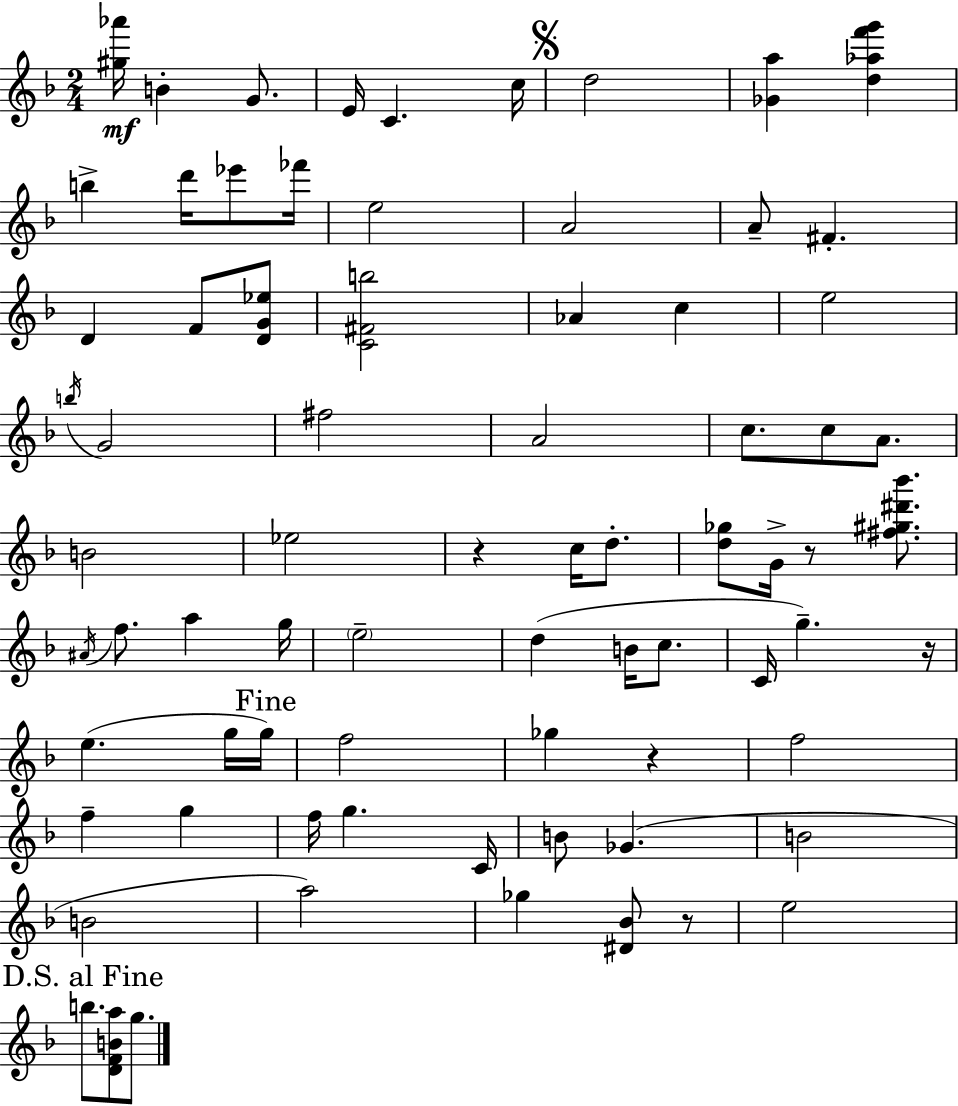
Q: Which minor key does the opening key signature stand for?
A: D minor